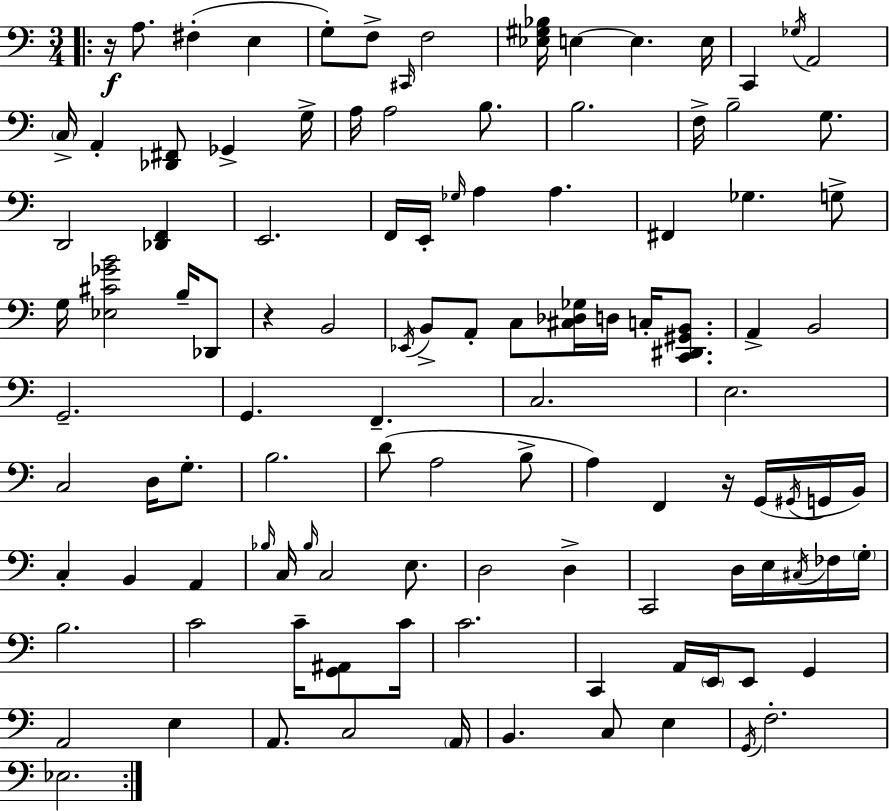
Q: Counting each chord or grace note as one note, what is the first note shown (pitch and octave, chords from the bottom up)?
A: A3